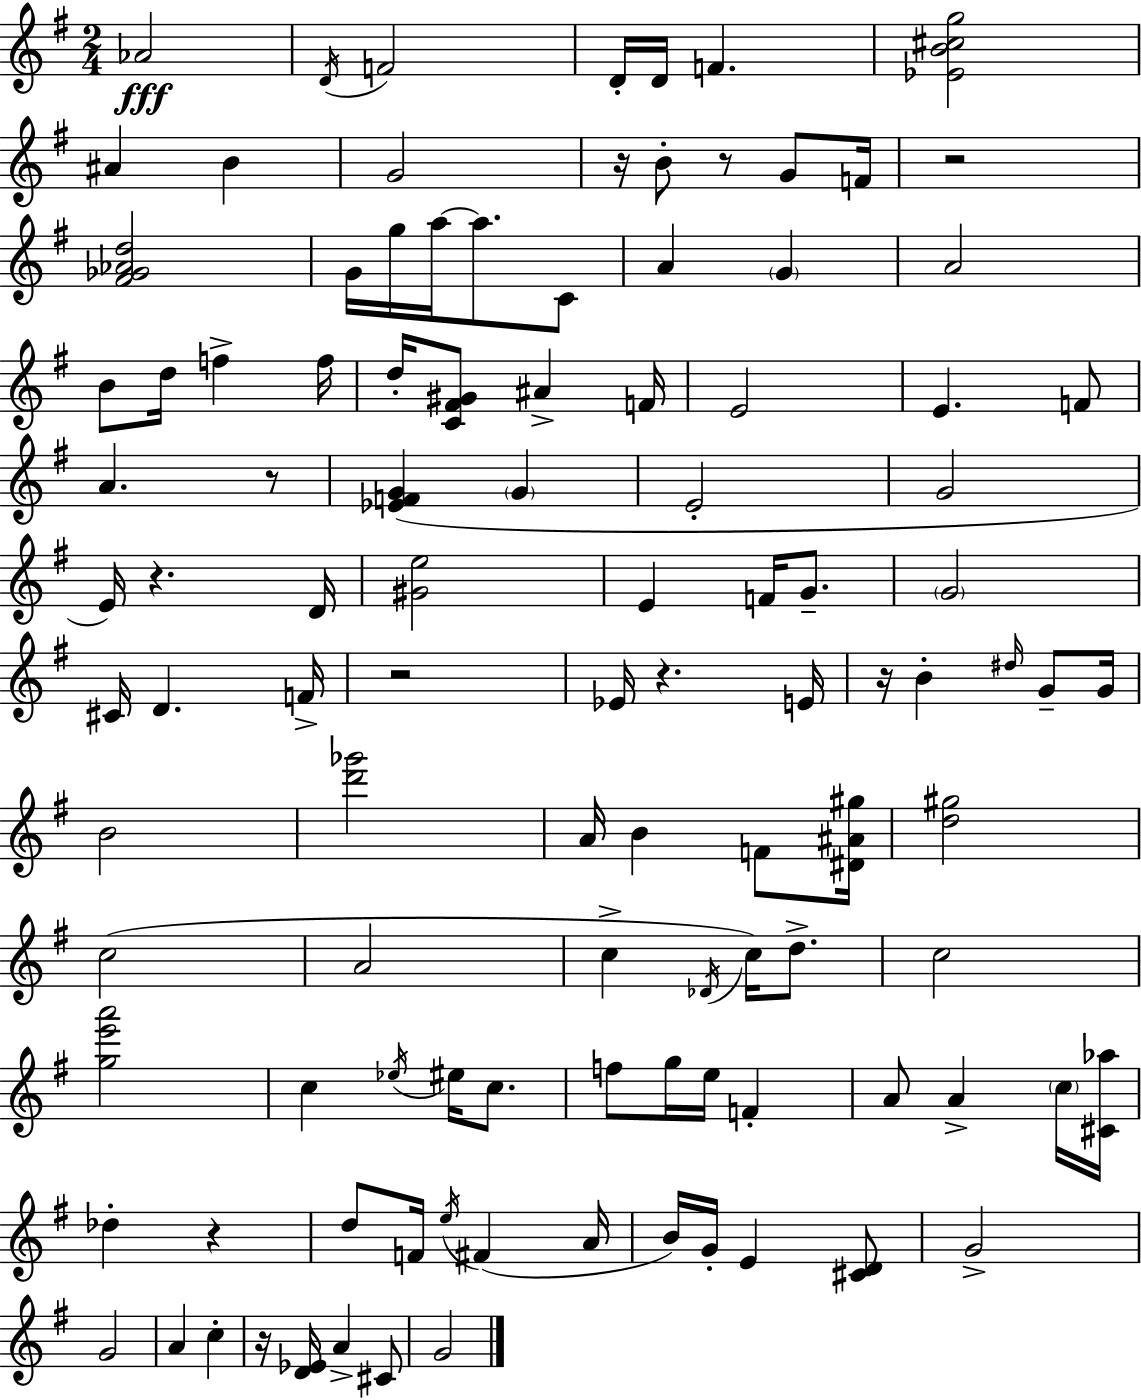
Ab4/h {D4/s} F4/h D4/s D4/s F4/q. [Eb4,B4,C#5,G5]/h A#4/q B4/q G4/h R/s B4/e R/e G4/e F4/s R/h [F#4,Gb4,Ab4,D5]/h G4/s G5/s A5/s A5/e. C4/e A4/q G4/q A4/h B4/e D5/s F5/q F5/s D5/s [C4,F#4,G#4]/e A#4/q F4/s E4/h E4/q. F4/e A4/q. R/e [Eb4,F4,G4]/q G4/q E4/h G4/h E4/s R/q. D4/s [G#4,E5]/h E4/q F4/s G4/e. G4/h C#4/s D4/q. F4/s R/h Eb4/s R/q. E4/s R/s B4/q {D#5/s} G4/e G4/s B4/h [D6,Gb6]/h A4/s B4/q F4/e [D#4,A#4,G#5]/s [D5,G#5]/h C5/h A4/h C5/q {Db4/s} C5/s D5/e. C5/h [G5,E6,A6]/h C5/q {Eb5/s} E#5/s C5/e. F5/e G5/s E5/s F4/q A4/e A4/q C5/s [C#4,Ab5]/s Db5/q R/q D5/e F4/s {E5/s} F#4/q A4/s B4/s G4/s E4/q [C#4,D4]/e G4/h G4/h A4/q C5/q R/s [D4,Eb4]/s A4/q C#4/e G4/h